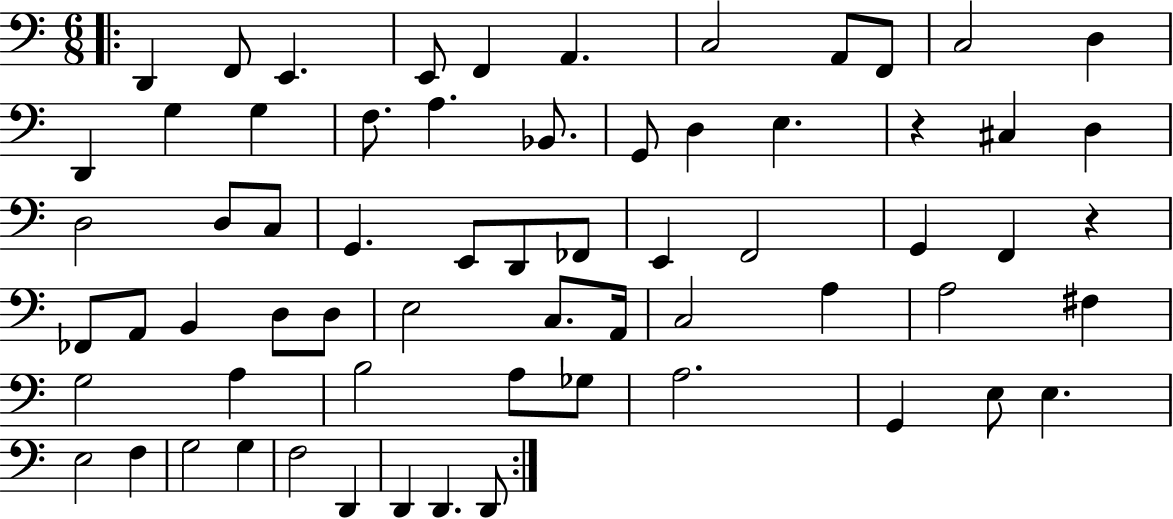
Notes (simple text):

D2/q F2/e E2/q. E2/e F2/q A2/q. C3/h A2/e F2/e C3/h D3/q D2/q G3/q G3/q F3/e. A3/q. Bb2/e. G2/e D3/q E3/q. R/q C#3/q D3/q D3/h D3/e C3/e G2/q. E2/e D2/e Fb2/e E2/q F2/h G2/q F2/q R/q Fb2/e A2/e B2/q D3/e D3/e E3/h C3/e. A2/s C3/h A3/q A3/h F#3/q G3/h A3/q B3/h A3/e Gb3/e A3/h. G2/q E3/e E3/q. E3/h F3/q G3/h G3/q F3/h D2/q D2/q D2/q. D2/e